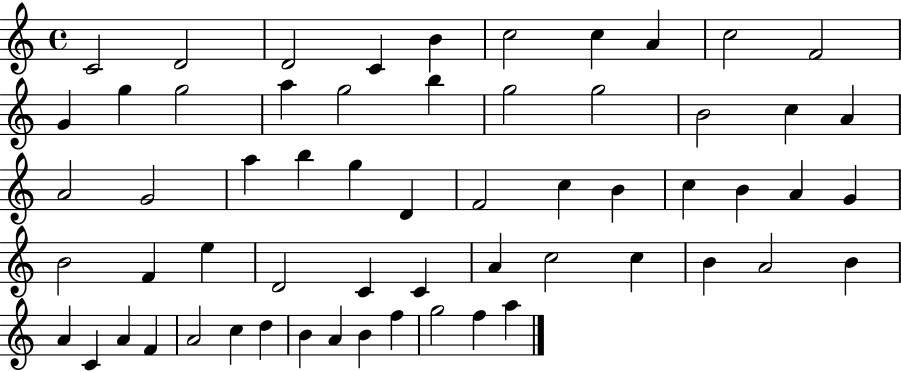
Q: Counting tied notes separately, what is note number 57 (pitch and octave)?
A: F5